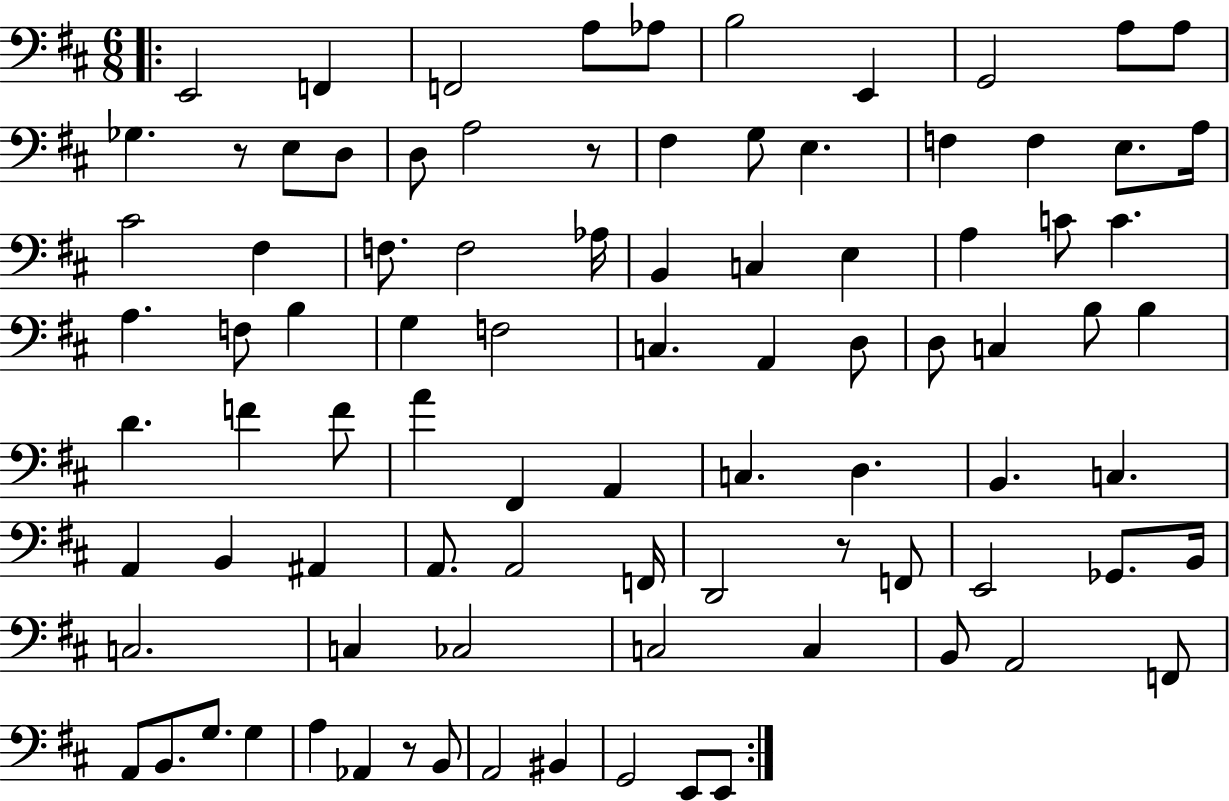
E2/h F2/q F2/h A3/e Ab3/e B3/h E2/q G2/h A3/e A3/e Gb3/q. R/e E3/e D3/e D3/e A3/h R/e F#3/q G3/e E3/q. F3/q F3/q E3/e. A3/s C#4/h F#3/q F3/e. F3/h Ab3/s B2/q C3/q E3/q A3/q C4/e C4/q. A3/q. F3/e B3/q G3/q F3/h C3/q. A2/q D3/e D3/e C3/q B3/e B3/q D4/q. F4/q F4/e A4/q F#2/q A2/q C3/q. D3/q. B2/q. C3/q. A2/q B2/q A#2/q A2/e. A2/h F2/s D2/h R/e F2/e E2/h Gb2/e. B2/s C3/h. C3/q Cb3/h C3/h C3/q B2/e A2/h F2/e A2/e B2/e. G3/e. G3/q A3/q Ab2/q R/e B2/e A2/h B#2/q G2/h E2/e E2/e